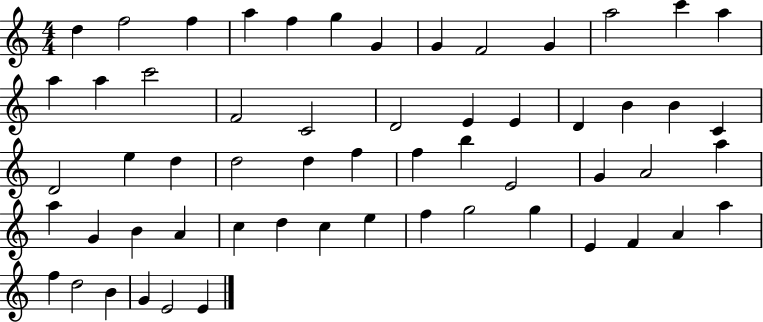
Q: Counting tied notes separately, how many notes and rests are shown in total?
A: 58